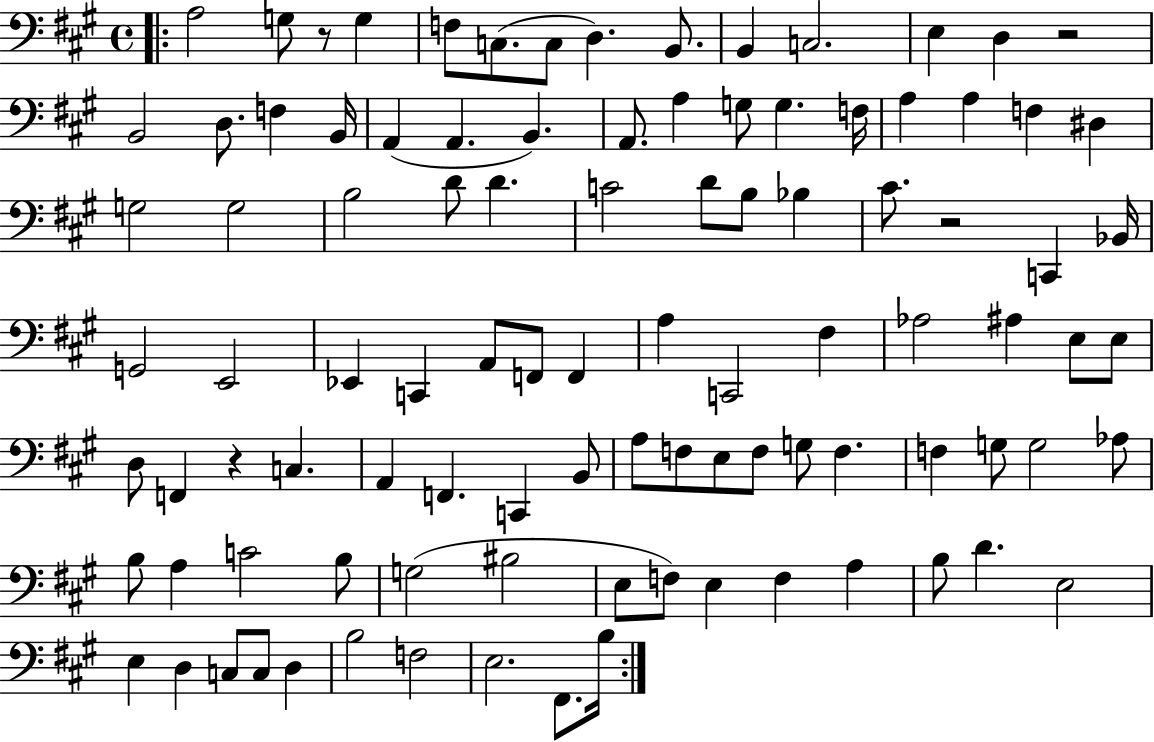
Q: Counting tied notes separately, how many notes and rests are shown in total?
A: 99